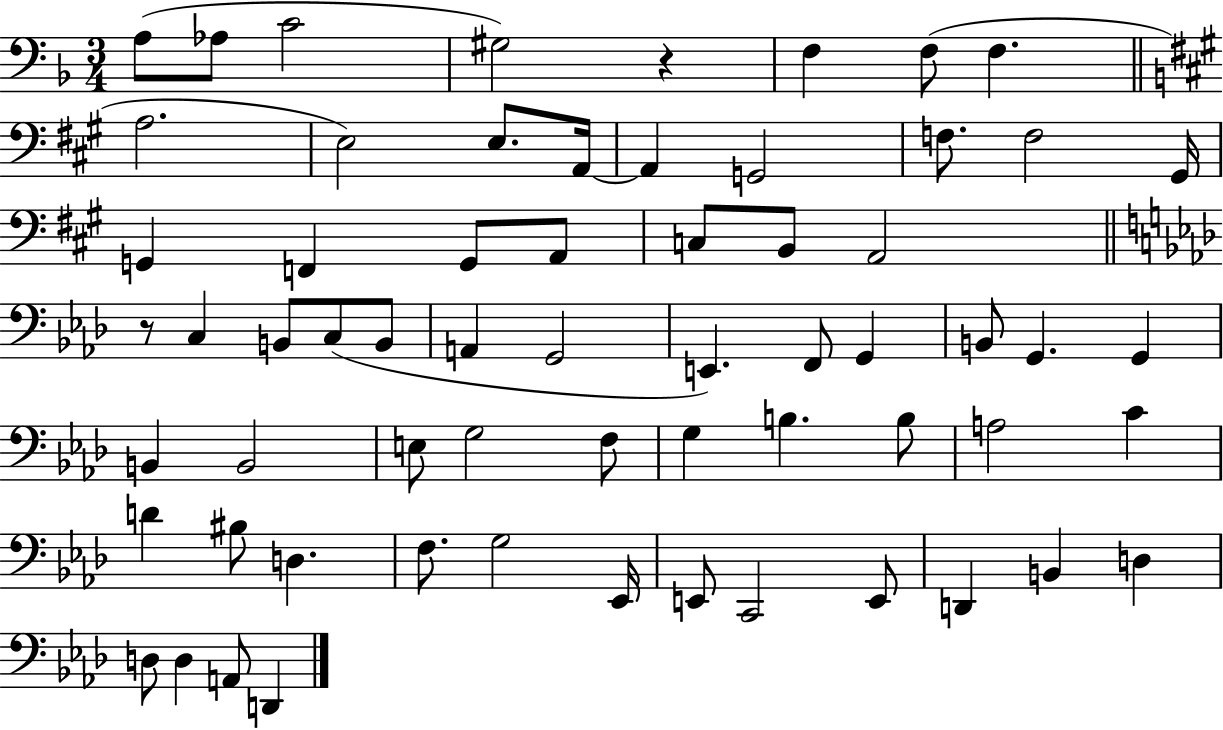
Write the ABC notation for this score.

X:1
T:
M:3/4
L:1/8
K:F clef=bass
(A, _A, C4 | ^G,4) z2 | F,2 (F, F,3 ||
K:A clef=bass
A,6 | E,4) E,3/2 A,,/2- | A,,2 =G,,4 | =F,3/2 =F,4 G,,/2 |
=G,,2 =F,,2 =G,, A,, | =C, B,, A,,4 ||
K:Fm clef=bass
z C,2 =B,, (C, =B,, | =A,,2 G,,4 | =E,,3) F,, G,,2 | =B,, G,,3 G,,2 |
=B,,2 =B,,4 | =E, G,4 F, | G,2 =B,3 =B, | =A,4 C2 |
=D2 ^B, =D,3 | F,3/2 G,4 E,,/2 | =E,, C,,4 =E,, | =D,,2 =B,,2 =D,2 |
=D, =D,2 =A,, =D,,2 |]